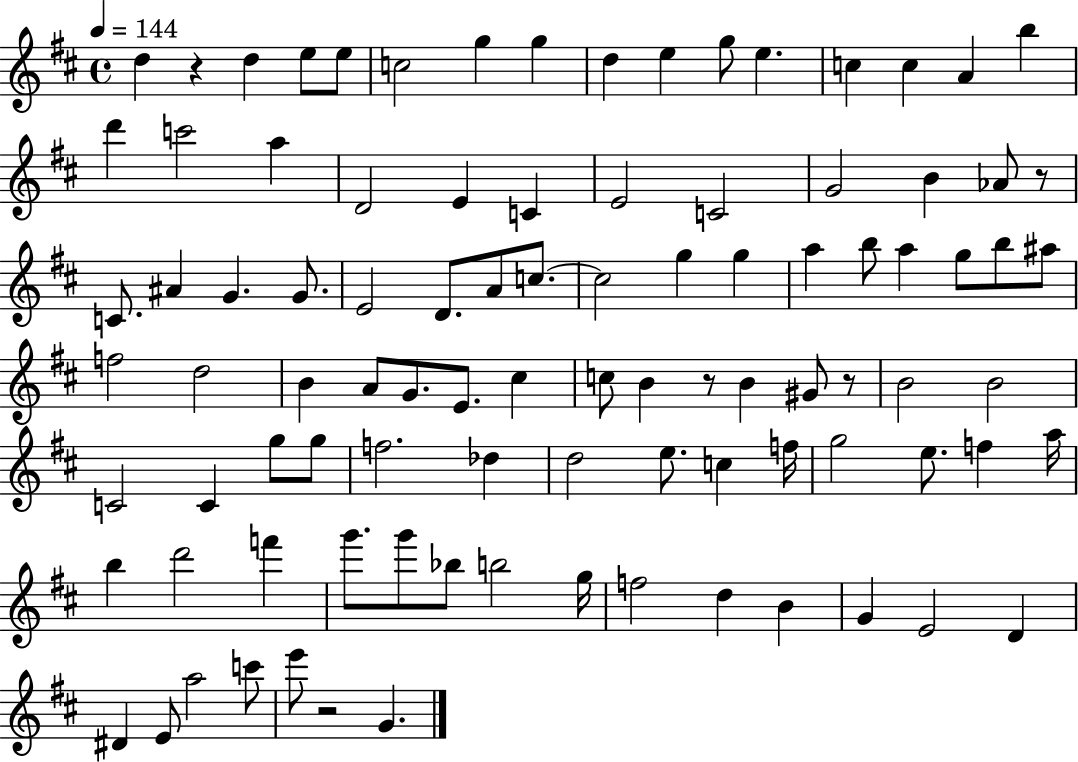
X:1
T:
M:C
L:1/8
Q:1/4=144
K:D
d2 z2 d2 e e | =c4 g2 g2 | d2 e2 g e3 | =c2 =c2 A2 b2 |
d'2 =c'4 a2 | D4 E2 =C2 | E4 =C4 | G4 B2 _A z |
=C3/2 ^A2 G3 G3/2 | E4 D3/2 A =c3/2- | =c4 g2 g2 | a2 b a2 g b ^a |
=f4 d4 | B2 A G3/2 E3/2 c2 | =c B2 z B2 ^G z | B4 B4 |
=C4 =C2 g g | =f6 _d2 | d4 e3/2 =c2 =f/2 | g4 e3/2 =f2 a/2 |
b2 d'4 =f'2 | g'3/2 g' _b =b4 g/2 | =f4 d2 B2 | G2 E4 D2 |
^D2 E a4 =c' | e' z4 G3 |]